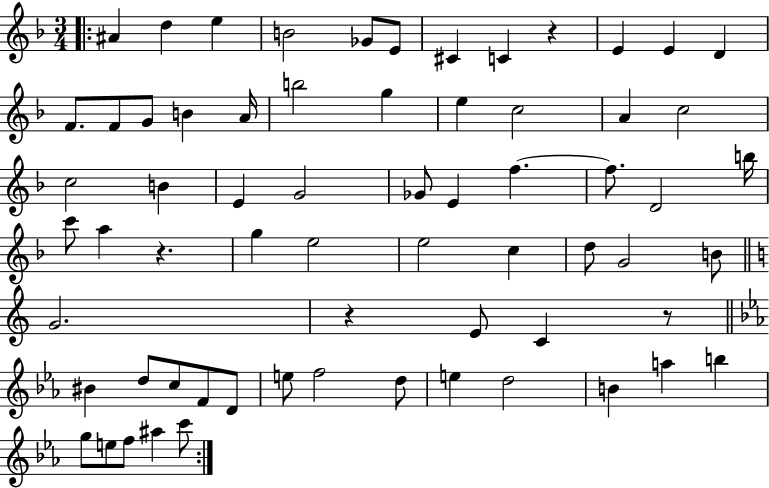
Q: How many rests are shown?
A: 4